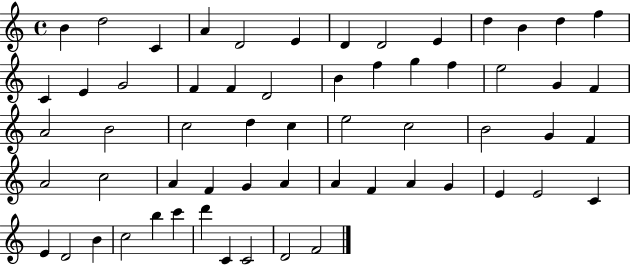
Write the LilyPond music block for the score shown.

{
  \clef treble
  \time 4/4
  \defaultTimeSignature
  \key c \major
  b'4 d''2 c'4 | a'4 d'2 e'4 | d'4 d'2 e'4 | d''4 b'4 d''4 f''4 | \break c'4 e'4 g'2 | f'4 f'4 d'2 | b'4 f''4 g''4 f''4 | e''2 g'4 f'4 | \break a'2 b'2 | c''2 d''4 c''4 | e''2 c''2 | b'2 g'4 f'4 | \break a'2 c''2 | a'4 f'4 g'4 a'4 | a'4 f'4 a'4 g'4 | e'4 e'2 c'4 | \break e'4 d'2 b'4 | c''2 b''4 c'''4 | d'''4 c'4 c'2 | d'2 f'2 | \break \bar "|."
}